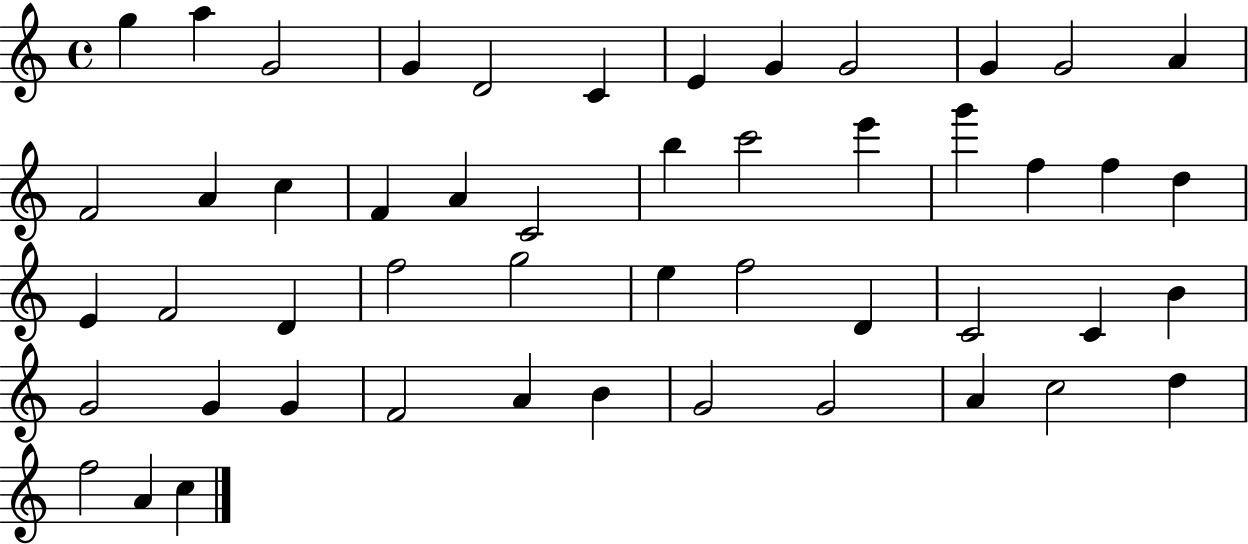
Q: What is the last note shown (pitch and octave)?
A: C5